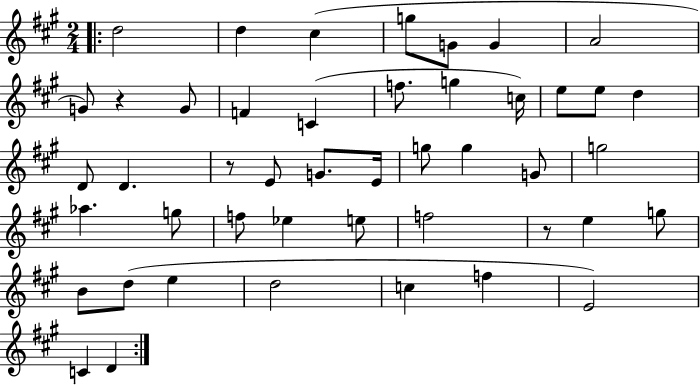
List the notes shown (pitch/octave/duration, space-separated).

D5/h D5/q C#5/q G5/e G4/e G4/q A4/h G4/e R/q G4/e F4/q C4/q F5/e. G5/q C5/s E5/e E5/e D5/q D4/e D4/q. R/e E4/e G4/e. E4/s G5/e G5/q G4/e G5/h Ab5/q. G5/e F5/e Eb5/q E5/e F5/h R/e E5/q G5/e B4/e D5/e E5/q D5/h C5/q F5/q E4/h C4/q D4/q